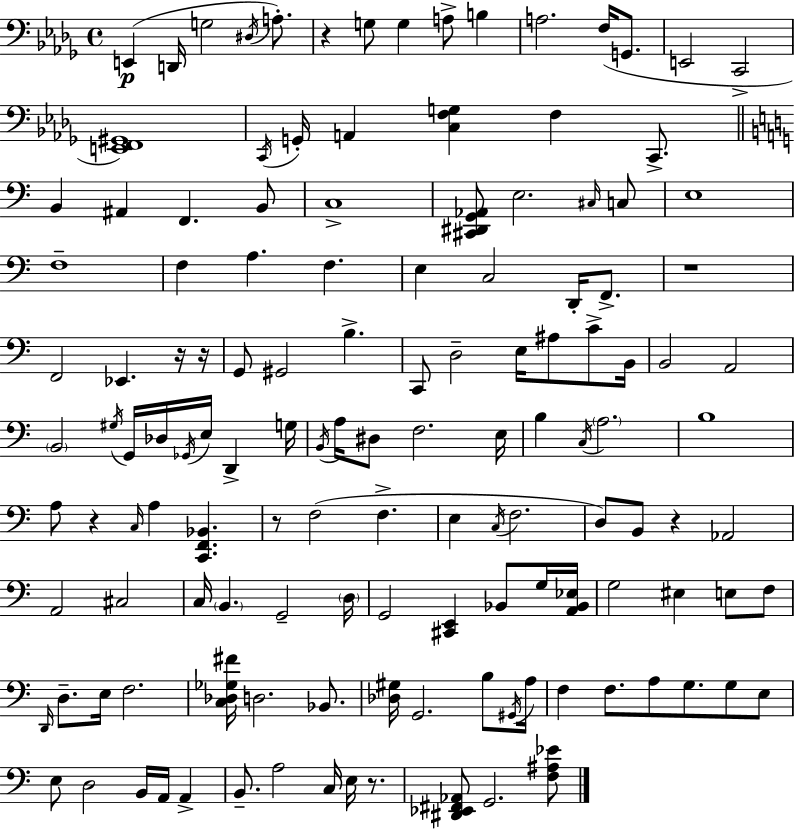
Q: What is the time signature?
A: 4/4